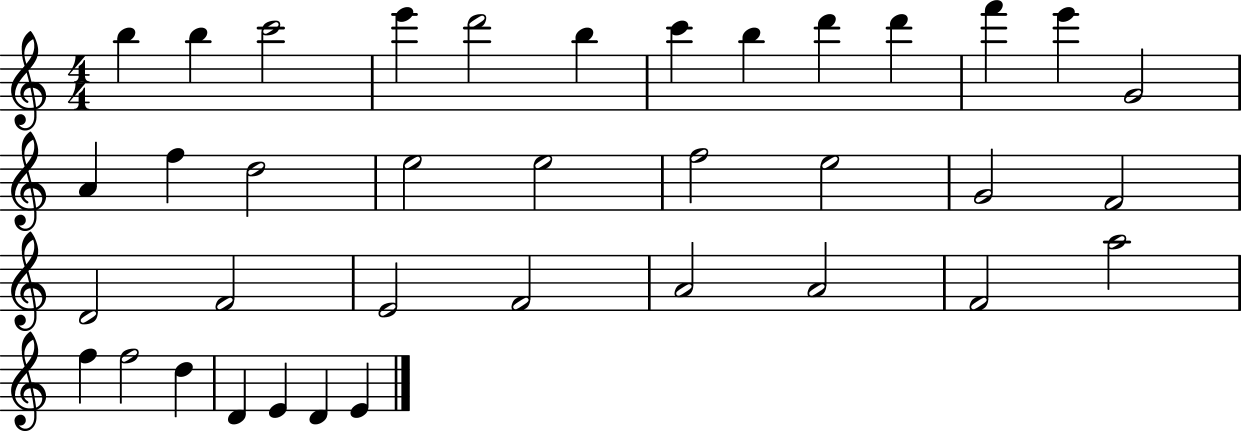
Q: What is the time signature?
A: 4/4